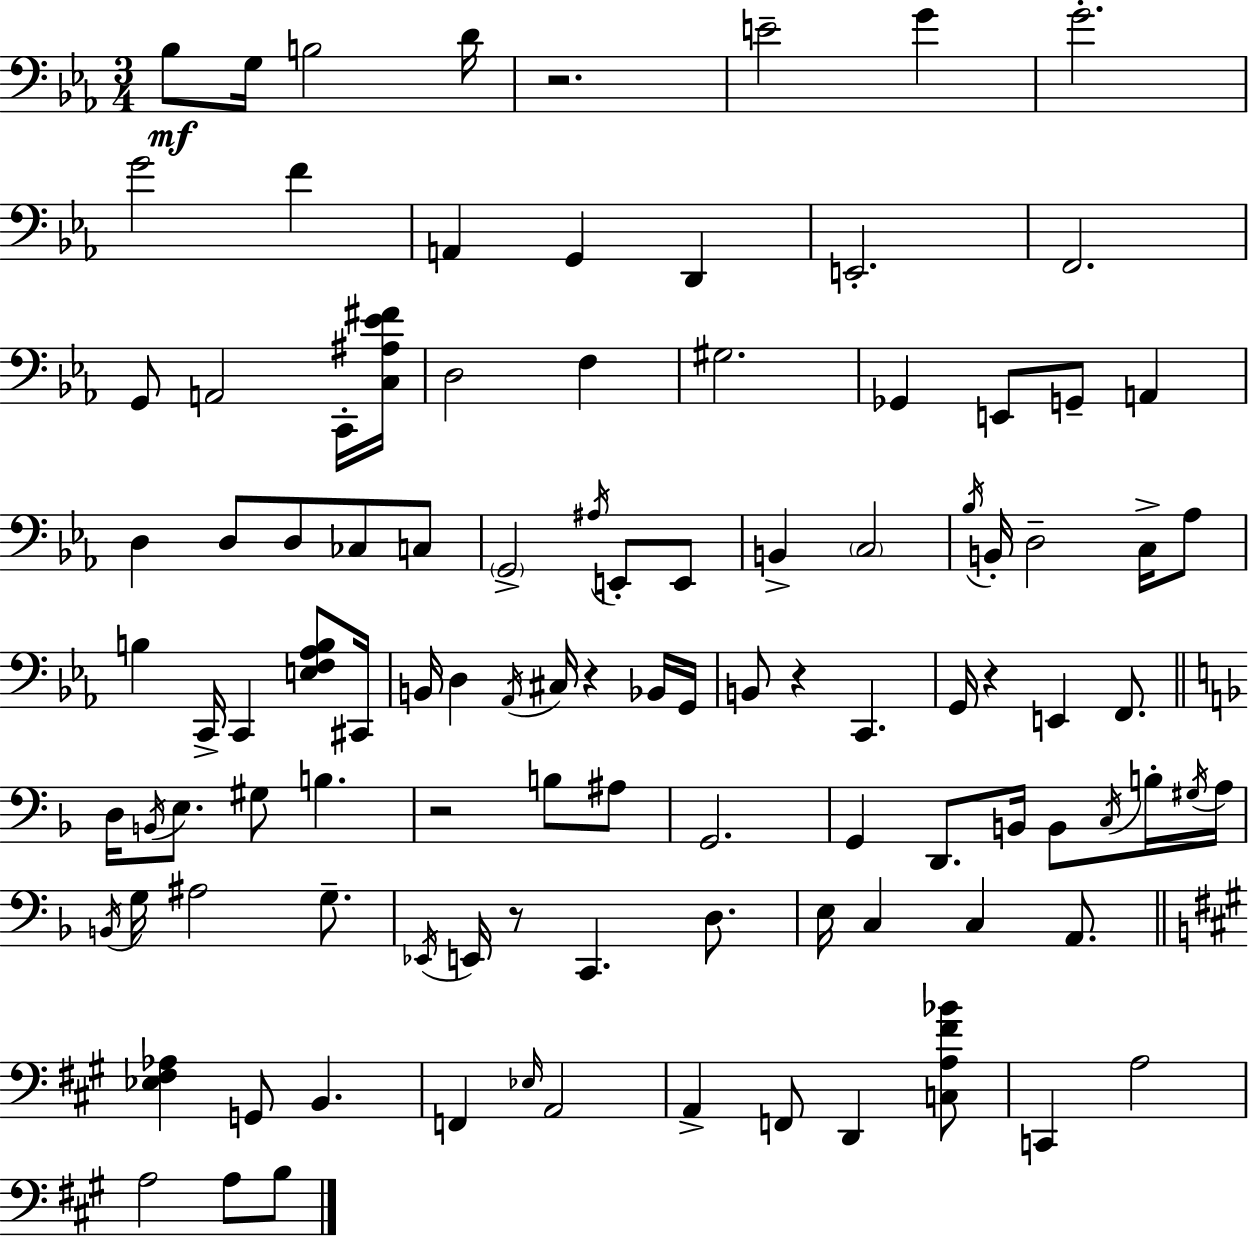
Bb3/e G3/s B3/h D4/s R/h. E4/h G4/q G4/h. G4/h F4/q A2/q G2/q D2/q E2/h. F2/h. G2/e A2/h C2/s [C3,A#3,Eb4,F#4]/s D3/h F3/q G#3/h. Gb2/q E2/e G2/e A2/q D3/q D3/e D3/e Cb3/e C3/e G2/h {A#3/s} E2/e E2/e B2/q C3/h {Bb3/s} B2/s D3/h C3/s Ab3/e B3/q C2/s C2/q [E3,F3,Ab3,B3]/e C#2/s B2/s D3/q {Ab2/s} C#3/s R/q Bb2/s G2/s B2/e R/q C2/q. G2/s R/q E2/q F2/e. D3/s {B2/s} E3/e. G#3/e B3/q. R/h B3/e A#3/e G2/h. G2/q D2/e. B2/s B2/e {C3/s} B3/s {G#3/s} A3/s {B2/s} G3/s A#3/h G3/e. {Eb2/s} E2/s R/e C2/q. D3/e. E3/s C3/q C3/q A2/e. [Eb3,F#3,Ab3]/q G2/e B2/q. F2/q {Eb3/s} A2/h A2/q F2/e D2/q [C3,A3,F#4,Bb4]/e C2/q A3/h A3/h A3/e B3/e